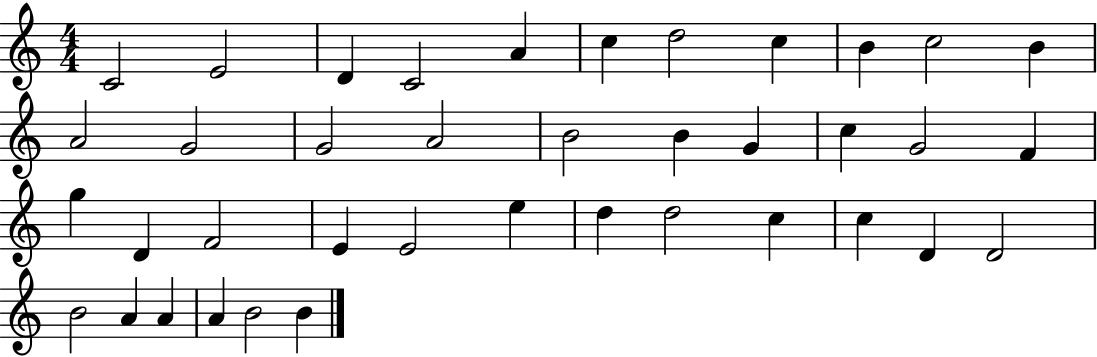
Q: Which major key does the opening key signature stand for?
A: C major